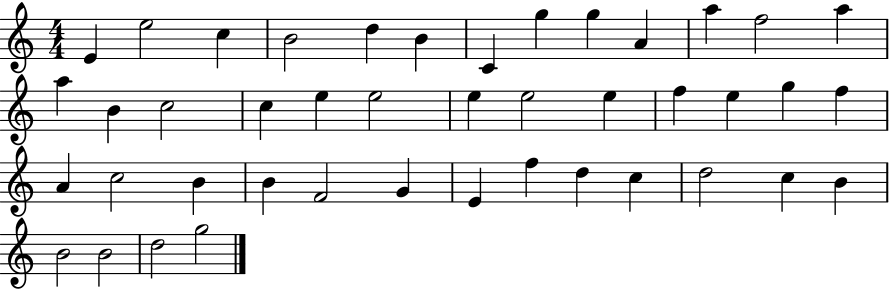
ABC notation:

X:1
T:
M:4/4
L:1/8
K:C
E2 e4 c2 | B4 d2 B2 | C2 g2 g2 A2 | a2 f4 a2 |
a2 B2 c4 | c2 e2 e4 | e2 e4 e2 | f2 e2 g2 f2 |
A2 c4 B2 | B2 F4 G2 | E2 f2 d2 c2 | d4 c2 B2 |
B4 B4 | d4 g4 |]